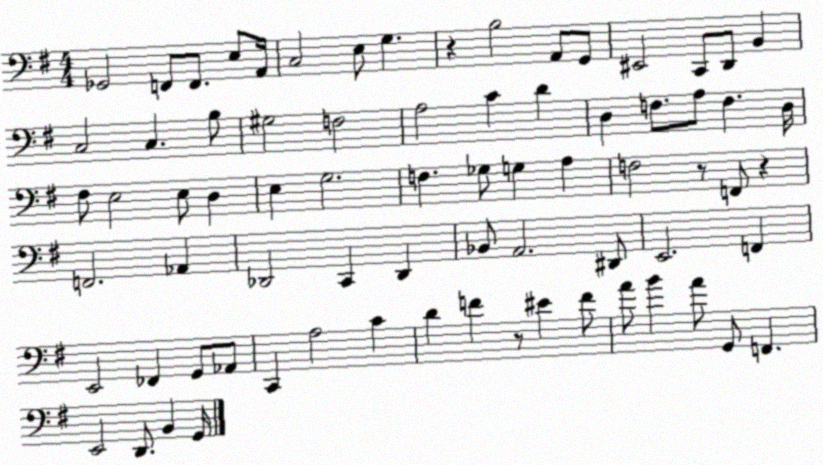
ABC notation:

X:1
T:
M:4/4
L:1/8
K:G clef=bass
_G,,4 =F,, =F,,3/2 E, A,,/2 | C,4 E, G,3 | z2 B,4 A,, G,, | ^E,,4 C,, D,, B,,2 |
C,4 C,3 B, | ^G,4 =F,4 | A,4 C2 D2 | D,2 =F,3/2 A, =F,3 D,/2 |
F, E,4 E, D,2 | E,2 G,6 | =F,3 _G, =G,2 A,2 | =F,4 z =F,, z2 |
=F,,6 _A,,2 | _D,,4 C,,2 _D,,2 | _B,, A,,6 ^D,, | E,,6 =F,,2 |
E,,4 _F,,2 G,, _A,, | C,,2 A,4 C2 | D2 =F2 z ^E2 =F | A B2 A G,, =F,,3 |
E,,4 D,,3/2 B,,2 G,,/2 |]